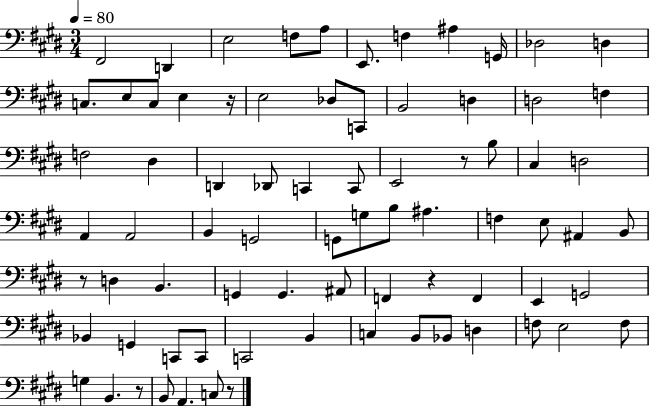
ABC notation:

X:1
T:
M:3/4
L:1/8
Q:1/4=80
K:E clef=bass
F,,4 =D,,2 | E,4 =F, A, | E,,3/2 =F,2 ^A,2 =G,,/2 | _D,4 =D,2 |
=C,3/2 E, =C, E,2 z/2 | E,4 _D, =C,, | B,,4 =D,2 | =D,4 =F,2 |
=F,4 D,2 | =D,,2 _D,, =C,,2 =C,, | E,,4 z B, | C,2 =D,4 |
A,,2 A,,4 | B,,2 =G,,4 | =G,, =G, B, ^A,3 | =F,2 E, ^A,,2 B,, |
z =D,2 B,,3 | =G,,2 =G,,3 ^A,, | =F,,2 z2 =F,,2 | E,,2 =G,,4 |
_B,,2 =G,,2 =C,, =C,, | =C,,4 B,,2 | =C,2 B,, _B,, =D,2 | =F, E,4 =F, |
=G,2 B,,3 z | B,, A,,3 =C, z |]